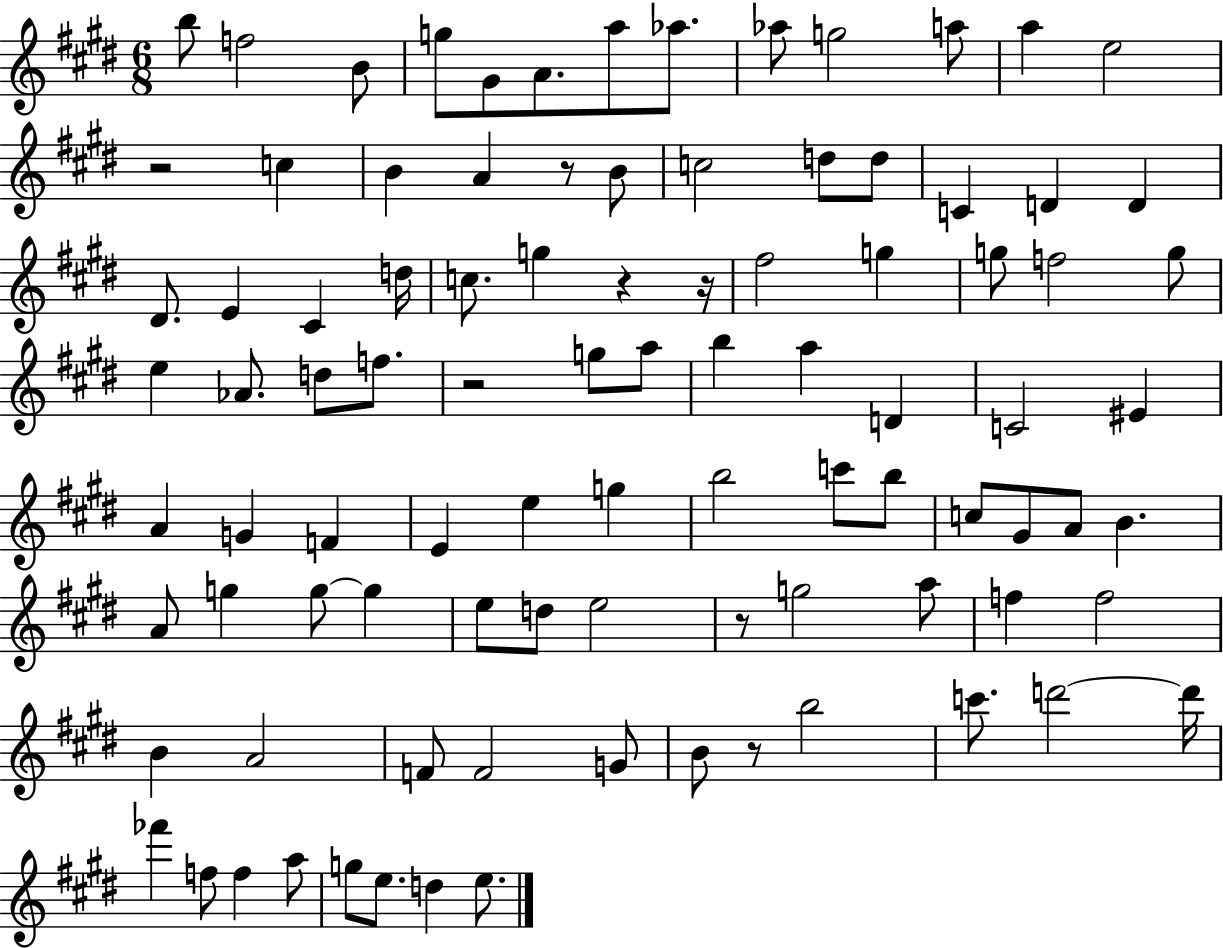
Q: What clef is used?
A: treble